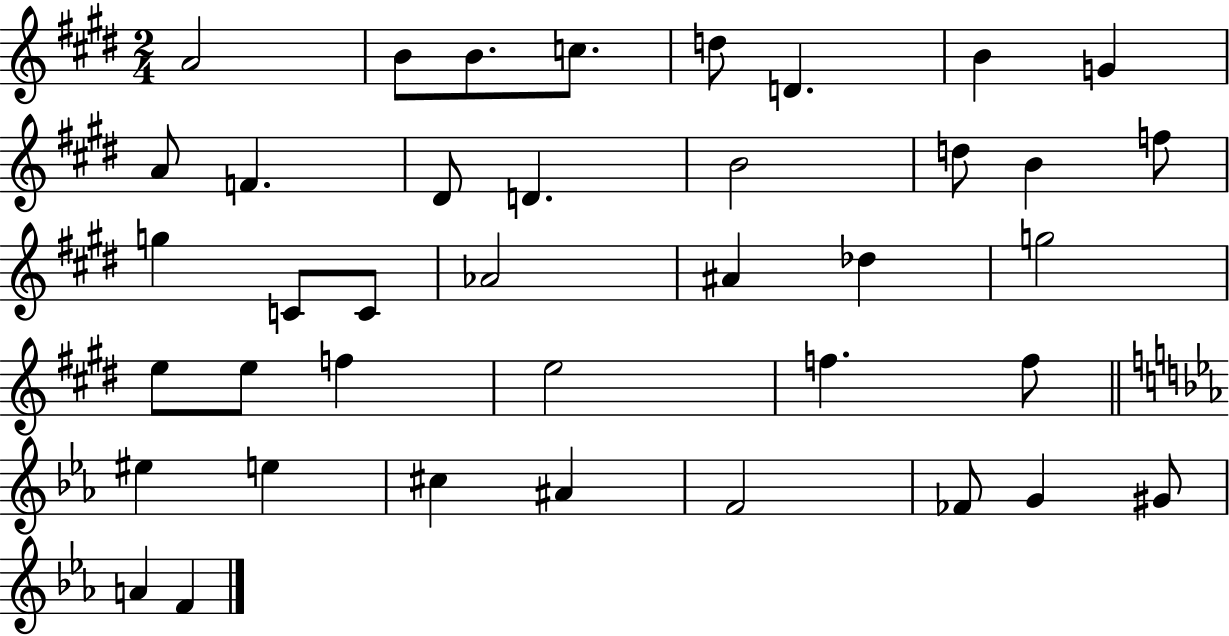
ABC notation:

X:1
T:
M:2/4
L:1/8
K:E
A4 | B B3/2 =c3/2 | =d =D3 | B2 =G2 |
A =F3 | D =D3 | B4 | =d B2 =f |
=g2 =C =C | _A4 | ^A2 _d2 | =g4 |
e e =f2 | e4 | =f3 =f ||
K:Eb
^e2 =e2 | ^c2 ^A2 | F4 | _F G2 ^G |
=A2 F2 |]